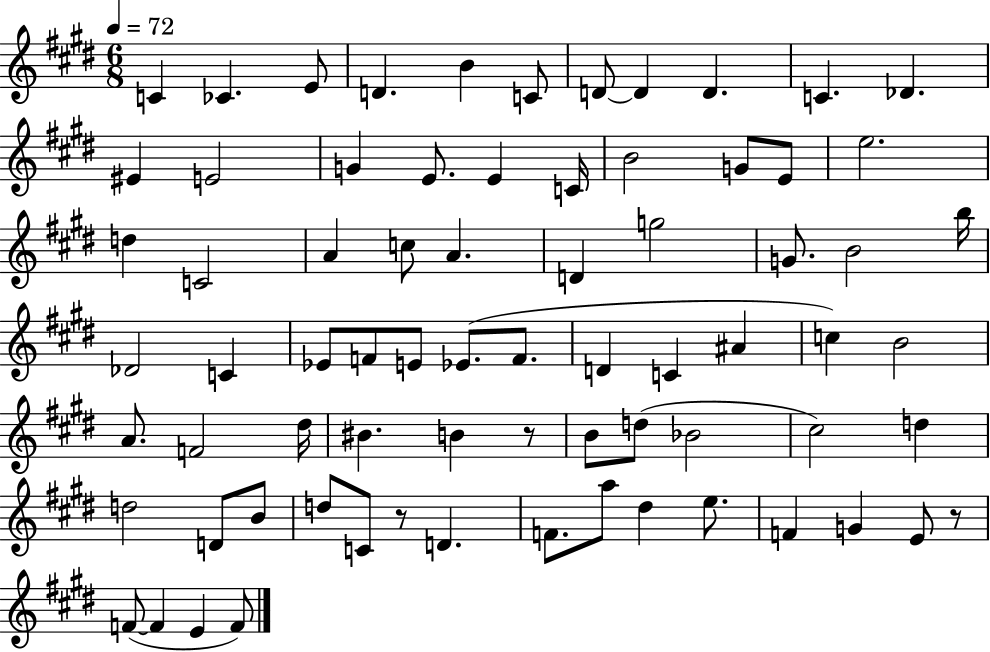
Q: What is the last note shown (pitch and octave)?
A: F4